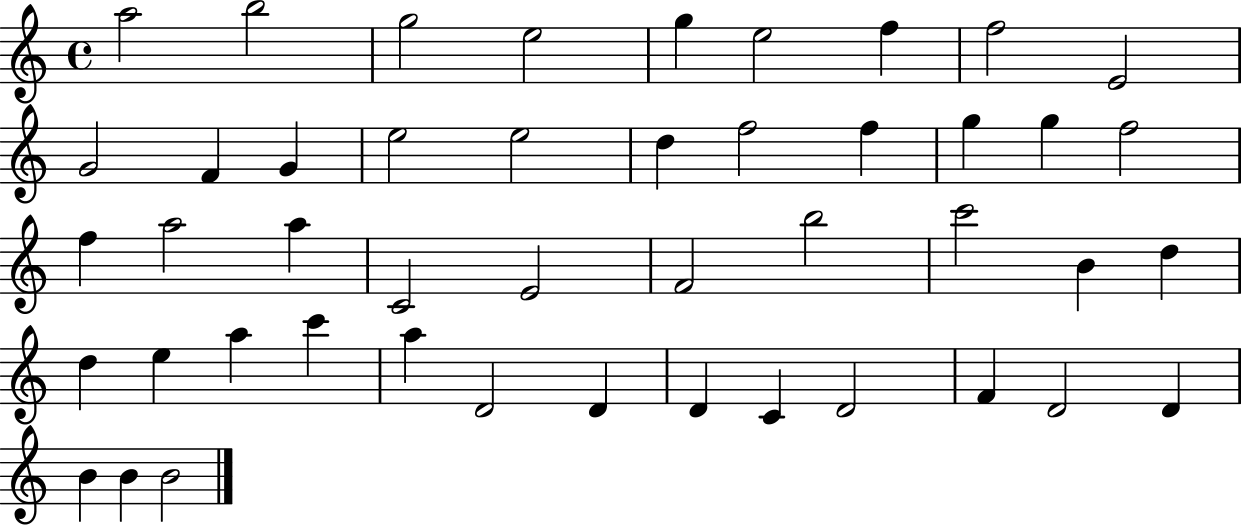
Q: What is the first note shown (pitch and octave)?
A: A5